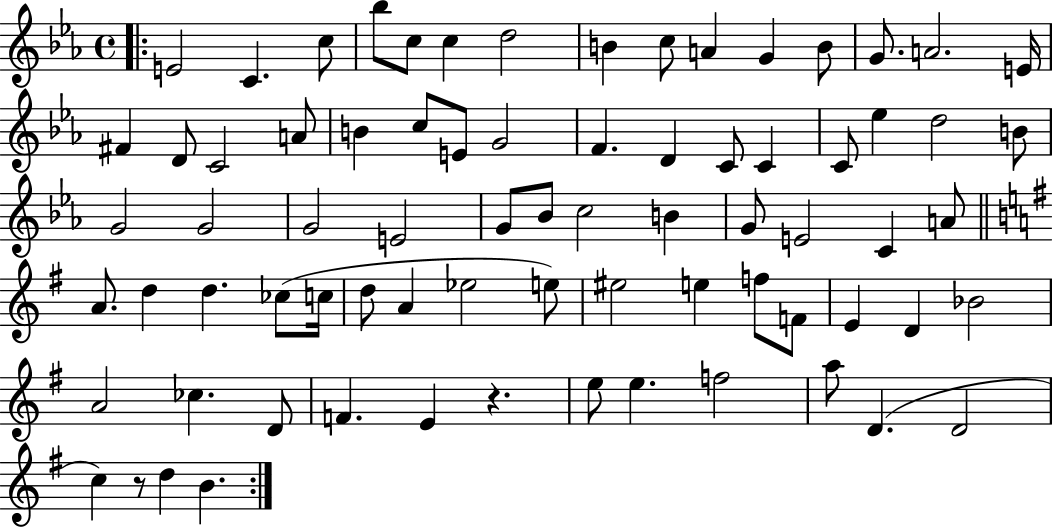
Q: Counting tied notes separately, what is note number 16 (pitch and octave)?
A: F#4